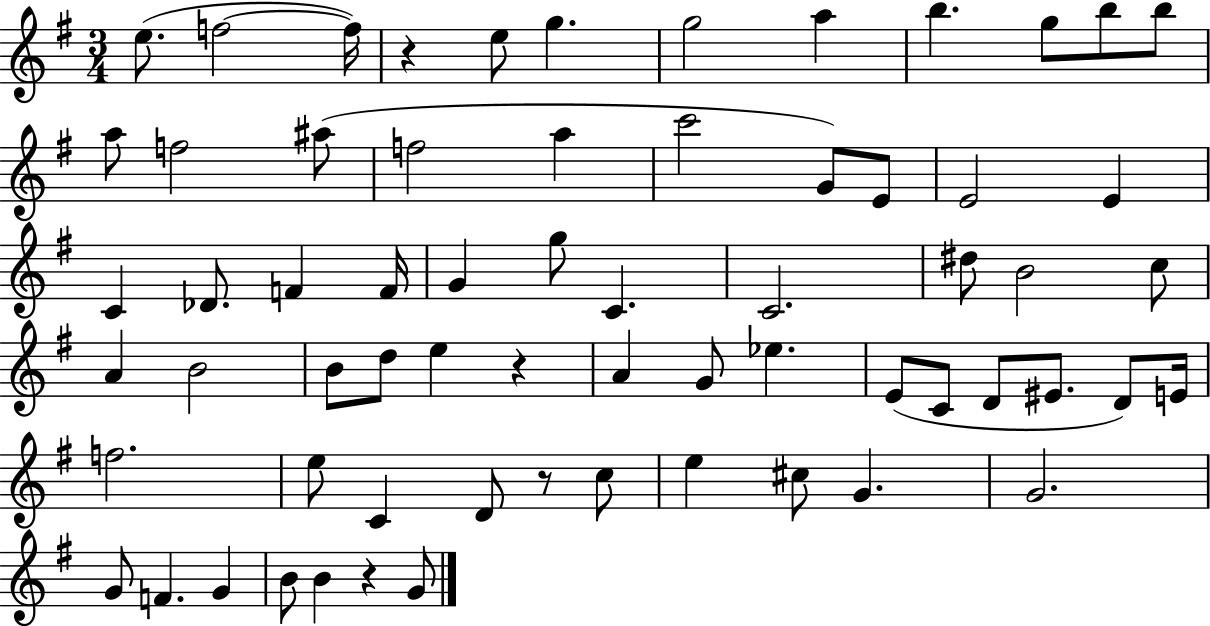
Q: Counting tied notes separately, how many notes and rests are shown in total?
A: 65